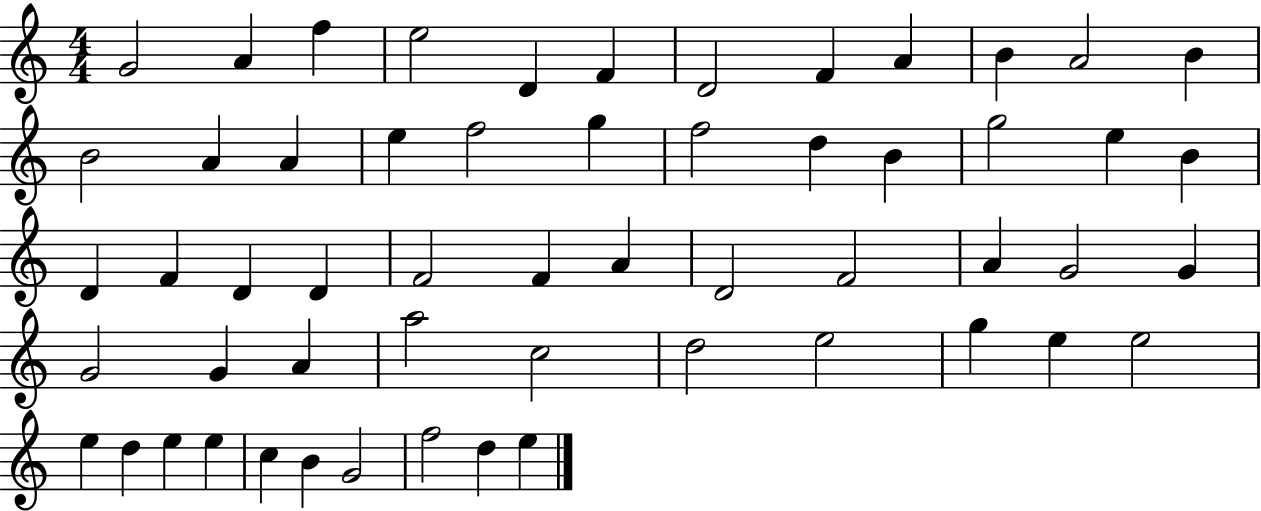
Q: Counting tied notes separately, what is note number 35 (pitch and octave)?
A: G4